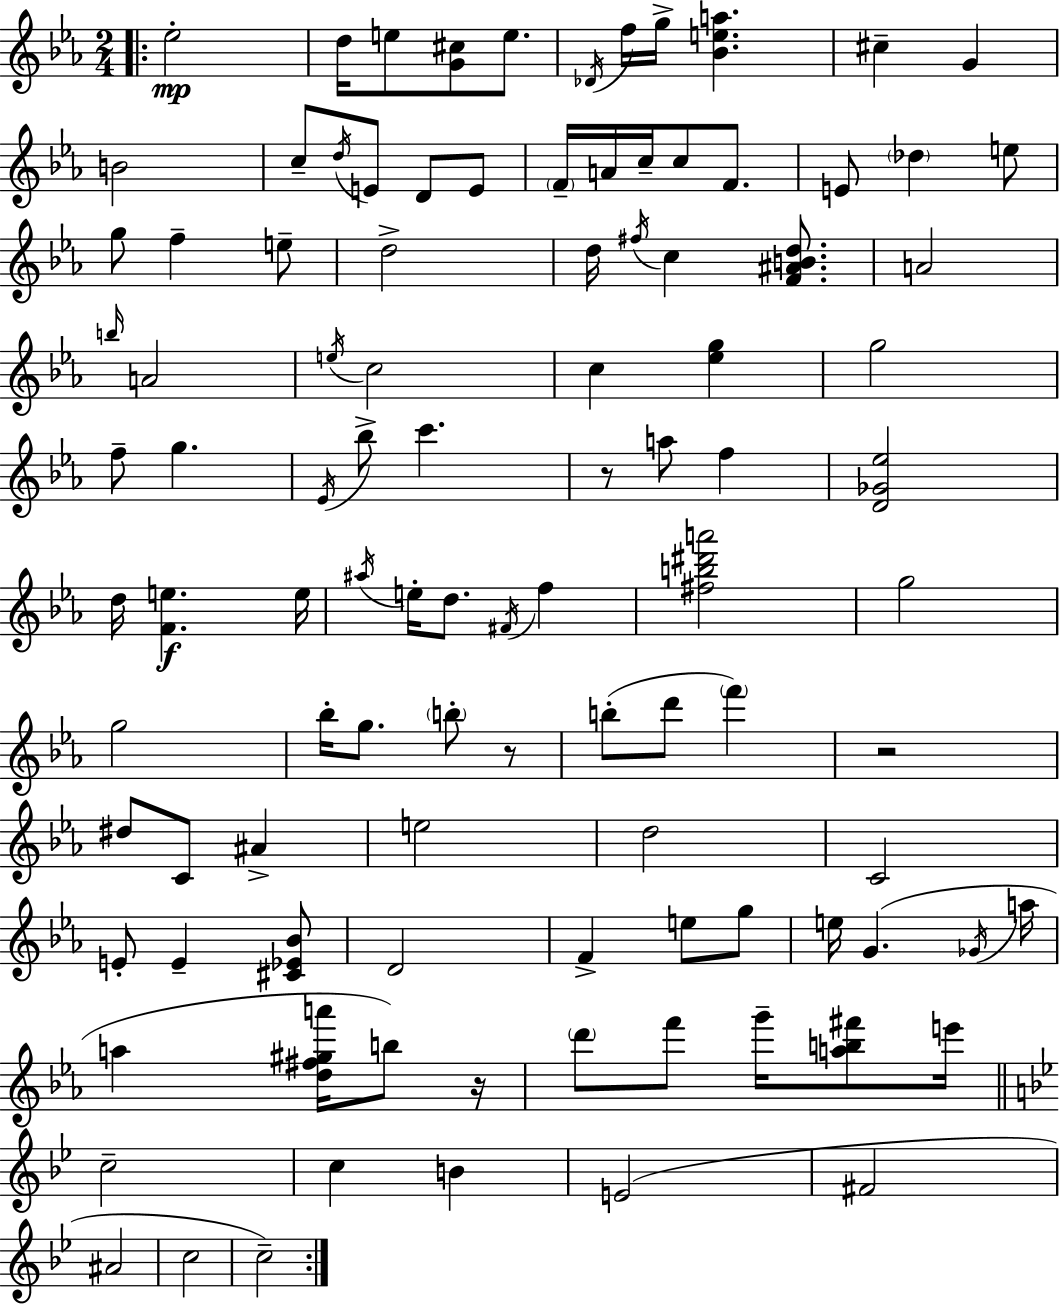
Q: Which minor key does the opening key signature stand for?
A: C minor